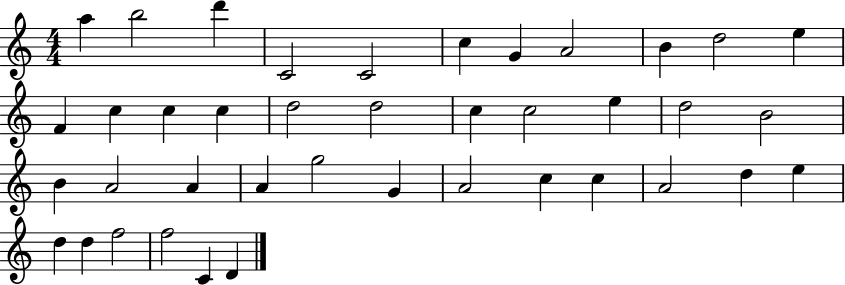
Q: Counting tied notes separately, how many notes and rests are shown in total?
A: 40